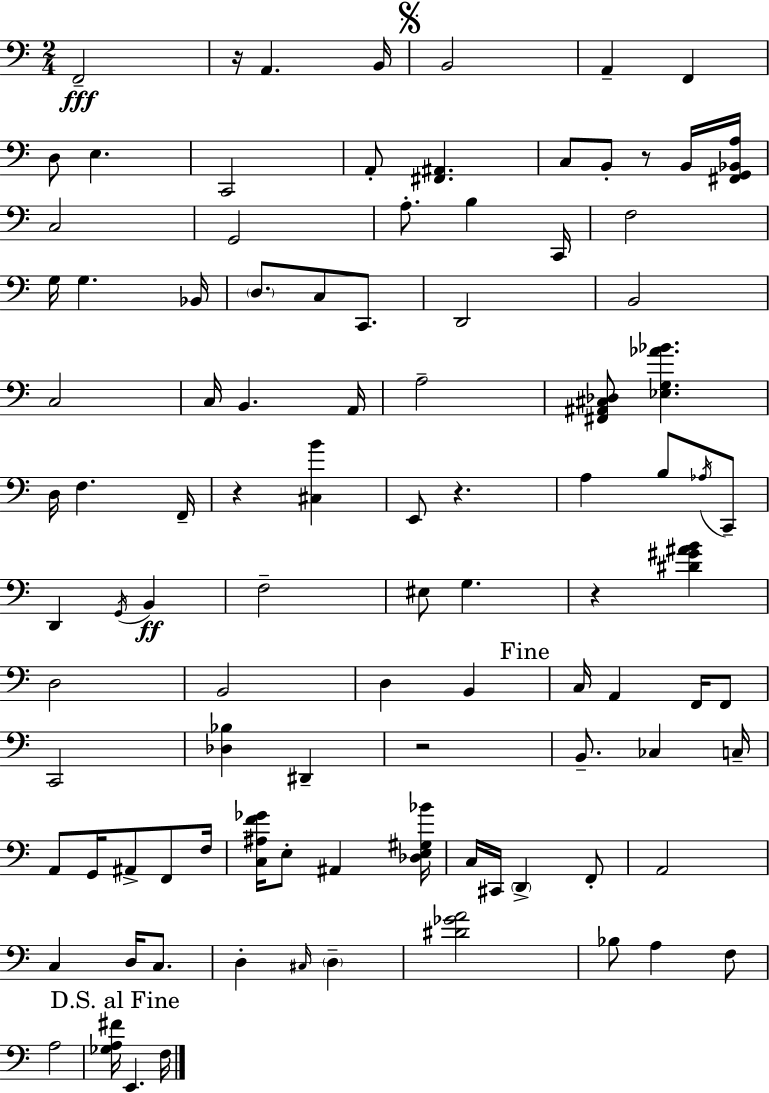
{
  \clef bass
  \numericTimeSignature
  \time 2/4
  \key a \minor
  f,2--\fff | r16 a,4. b,16 | \mark \markup { \musicglyph "scripts.segno" } b,2 | a,4-- f,4 | \break d8 e4. | c,2 | a,8-. <fis, ais,>4. | c8 b,8-. r8 b,16 <fis, g, bes, a>16 | \break c2 | g,2 | a8.-. b4 c,16 | f2 | \break g16 g4. bes,16 | \parenthesize d8. c8 c,8. | d,2 | b,2 | \break c2 | c16 b,4. a,16 | a2-- | <fis, ais, cis des>8 <ees g aes' bes'>4. | \break d16 f4. f,16-- | r4 <cis b'>4 | e,8 r4. | a4 b8 \acciaccatura { aes16 } c,8-- | \break d,4 \acciaccatura { g,16 }\ff b,4 | f2-- | eis8 g4. | r4 <dis' gis' ais' b'>4 | \break d2 | b,2 | d4 b,4 | \once \override Score.RehearsalMark.break-visibility = #begin-of-line-invisible \once \override Score.RehearsalMark.self-alignment-X = #RIGHT \mark "Fine" c16 a,4 f,16 f,8 | \break c,2 | <des bes>4 dis,4-- | r2 | b,8.-- ces4 c16-- | \break a,8 g,16 ais,8-> f,8 f16 | <c ais f' ges'>16 e8-. ais,4 <des e gis bes'>16 | c16 cis,16 \parenthesize d,4-> f,8-. | a,2 | \break c4 d16 c8. | d4-. \grace { cis16 } \parenthesize d4-- | <dis' ges' a'>2 | bes8 a4 f8 | \break a2 | <ges a fis'>16 e,4. f16 | \once \override Score.RehearsalMark.break-visibility = #begin-of-line-invisible \once \override Score.RehearsalMark.self-alignment-X = #RIGHT \mark "D.S. al Fine" \bar "|."
}